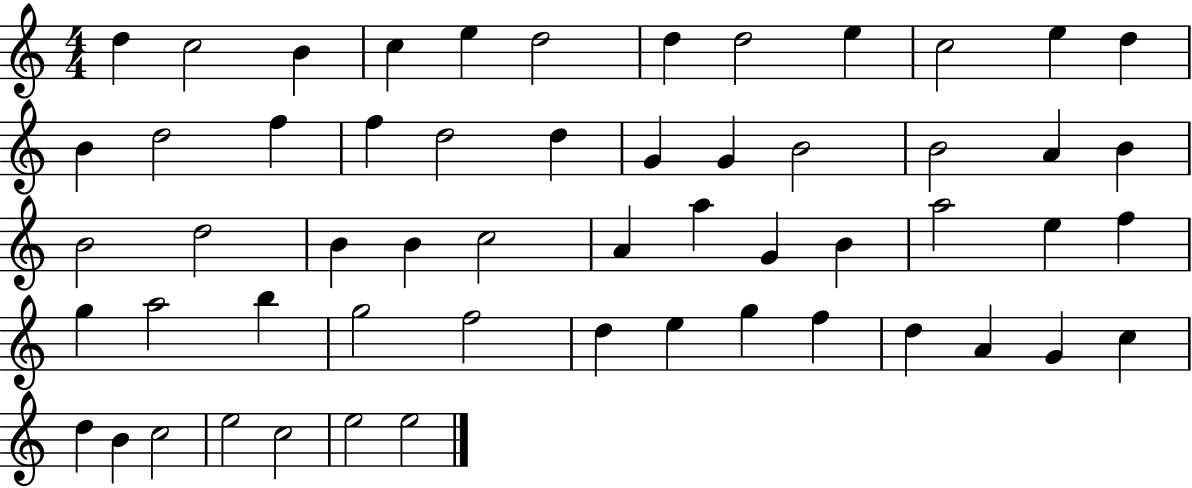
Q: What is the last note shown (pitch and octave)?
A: E5